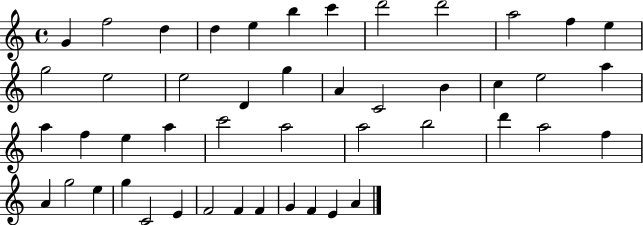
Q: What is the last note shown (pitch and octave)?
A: A4